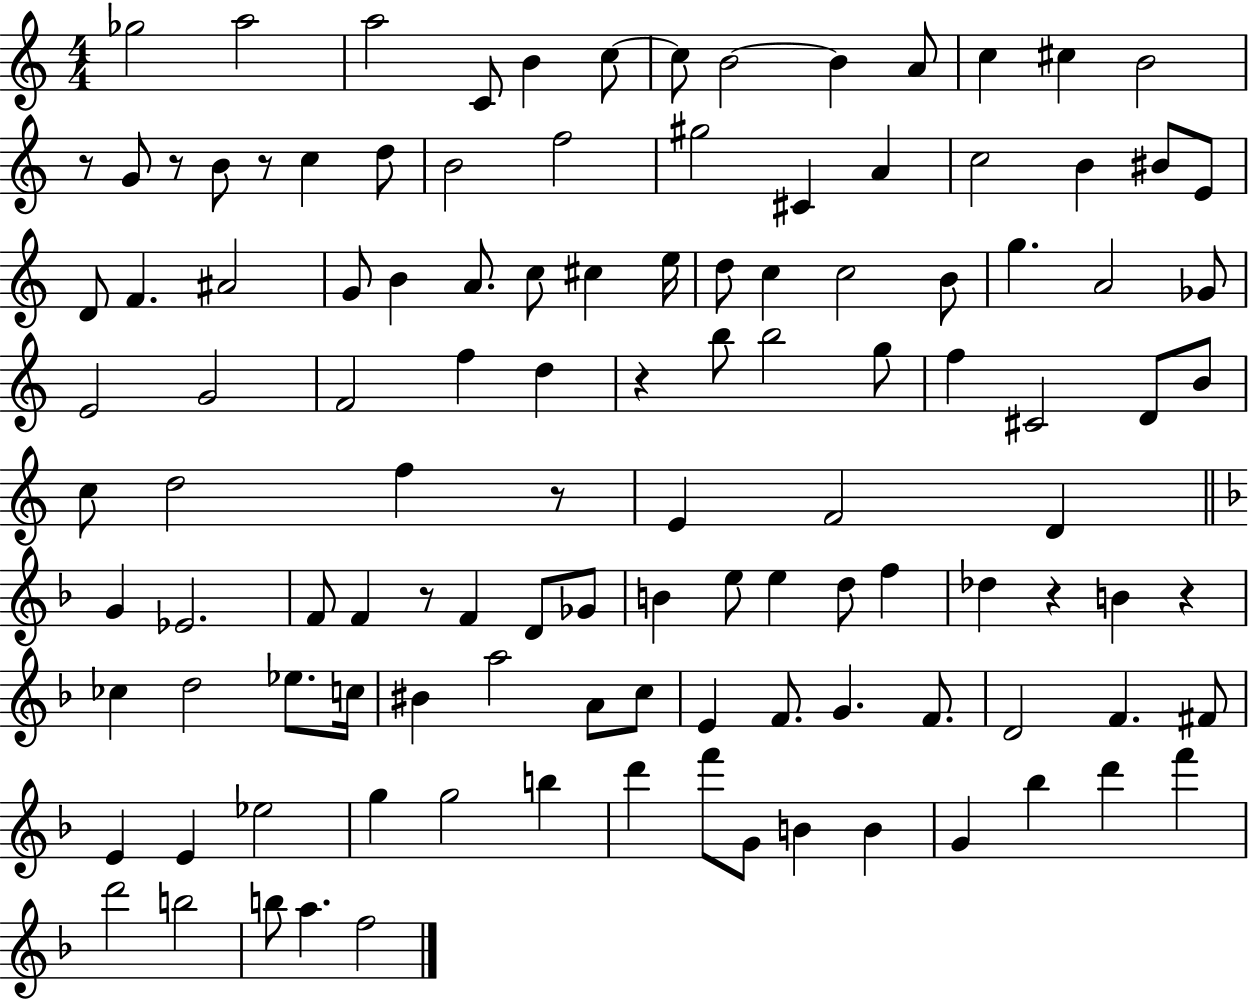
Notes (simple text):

Gb5/h A5/h A5/h C4/e B4/q C5/e C5/e B4/h B4/q A4/e C5/q C#5/q B4/h R/e G4/e R/e B4/e R/e C5/q D5/e B4/h F5/h G#5/h C#4/q A4/q C5/h B4/q B#4/e E4/e D4/e F4/q. A#4/h G4/e B4/q A4/e. C5/e C#5/q E5/s D5/e C5/q C5/h B4/e G5/q. A4/h Gb4/e E4/h G4/h F4/h F5/q D5/q R/q B5/e B5/h G5/e F5/q C#4/h D4/e B4/e C5/e D5/h F5/q R/e E4/q F4/h D4/q G4/q Eb4/h. F4/e F4/q R/e F4/q D4/e Gb4/e B4/q E5/e E5/q D5/e F5/q Db5/q R/q B4/q R/q Cb5/q D5/h Eb5/e. C5/s B#4/q A5/h A4/e C5/e E4/q F4/e. G4/q. F4/e. D4/h F4/q. F#4/e E4/q E4/q Eb5/h G5/q G5/h B5/q D6/q F6/e G4/e B4/q B4/q G4/q Bb5/q D6/q F6/q D6/h B5/h B5/e A5/q. F5/h